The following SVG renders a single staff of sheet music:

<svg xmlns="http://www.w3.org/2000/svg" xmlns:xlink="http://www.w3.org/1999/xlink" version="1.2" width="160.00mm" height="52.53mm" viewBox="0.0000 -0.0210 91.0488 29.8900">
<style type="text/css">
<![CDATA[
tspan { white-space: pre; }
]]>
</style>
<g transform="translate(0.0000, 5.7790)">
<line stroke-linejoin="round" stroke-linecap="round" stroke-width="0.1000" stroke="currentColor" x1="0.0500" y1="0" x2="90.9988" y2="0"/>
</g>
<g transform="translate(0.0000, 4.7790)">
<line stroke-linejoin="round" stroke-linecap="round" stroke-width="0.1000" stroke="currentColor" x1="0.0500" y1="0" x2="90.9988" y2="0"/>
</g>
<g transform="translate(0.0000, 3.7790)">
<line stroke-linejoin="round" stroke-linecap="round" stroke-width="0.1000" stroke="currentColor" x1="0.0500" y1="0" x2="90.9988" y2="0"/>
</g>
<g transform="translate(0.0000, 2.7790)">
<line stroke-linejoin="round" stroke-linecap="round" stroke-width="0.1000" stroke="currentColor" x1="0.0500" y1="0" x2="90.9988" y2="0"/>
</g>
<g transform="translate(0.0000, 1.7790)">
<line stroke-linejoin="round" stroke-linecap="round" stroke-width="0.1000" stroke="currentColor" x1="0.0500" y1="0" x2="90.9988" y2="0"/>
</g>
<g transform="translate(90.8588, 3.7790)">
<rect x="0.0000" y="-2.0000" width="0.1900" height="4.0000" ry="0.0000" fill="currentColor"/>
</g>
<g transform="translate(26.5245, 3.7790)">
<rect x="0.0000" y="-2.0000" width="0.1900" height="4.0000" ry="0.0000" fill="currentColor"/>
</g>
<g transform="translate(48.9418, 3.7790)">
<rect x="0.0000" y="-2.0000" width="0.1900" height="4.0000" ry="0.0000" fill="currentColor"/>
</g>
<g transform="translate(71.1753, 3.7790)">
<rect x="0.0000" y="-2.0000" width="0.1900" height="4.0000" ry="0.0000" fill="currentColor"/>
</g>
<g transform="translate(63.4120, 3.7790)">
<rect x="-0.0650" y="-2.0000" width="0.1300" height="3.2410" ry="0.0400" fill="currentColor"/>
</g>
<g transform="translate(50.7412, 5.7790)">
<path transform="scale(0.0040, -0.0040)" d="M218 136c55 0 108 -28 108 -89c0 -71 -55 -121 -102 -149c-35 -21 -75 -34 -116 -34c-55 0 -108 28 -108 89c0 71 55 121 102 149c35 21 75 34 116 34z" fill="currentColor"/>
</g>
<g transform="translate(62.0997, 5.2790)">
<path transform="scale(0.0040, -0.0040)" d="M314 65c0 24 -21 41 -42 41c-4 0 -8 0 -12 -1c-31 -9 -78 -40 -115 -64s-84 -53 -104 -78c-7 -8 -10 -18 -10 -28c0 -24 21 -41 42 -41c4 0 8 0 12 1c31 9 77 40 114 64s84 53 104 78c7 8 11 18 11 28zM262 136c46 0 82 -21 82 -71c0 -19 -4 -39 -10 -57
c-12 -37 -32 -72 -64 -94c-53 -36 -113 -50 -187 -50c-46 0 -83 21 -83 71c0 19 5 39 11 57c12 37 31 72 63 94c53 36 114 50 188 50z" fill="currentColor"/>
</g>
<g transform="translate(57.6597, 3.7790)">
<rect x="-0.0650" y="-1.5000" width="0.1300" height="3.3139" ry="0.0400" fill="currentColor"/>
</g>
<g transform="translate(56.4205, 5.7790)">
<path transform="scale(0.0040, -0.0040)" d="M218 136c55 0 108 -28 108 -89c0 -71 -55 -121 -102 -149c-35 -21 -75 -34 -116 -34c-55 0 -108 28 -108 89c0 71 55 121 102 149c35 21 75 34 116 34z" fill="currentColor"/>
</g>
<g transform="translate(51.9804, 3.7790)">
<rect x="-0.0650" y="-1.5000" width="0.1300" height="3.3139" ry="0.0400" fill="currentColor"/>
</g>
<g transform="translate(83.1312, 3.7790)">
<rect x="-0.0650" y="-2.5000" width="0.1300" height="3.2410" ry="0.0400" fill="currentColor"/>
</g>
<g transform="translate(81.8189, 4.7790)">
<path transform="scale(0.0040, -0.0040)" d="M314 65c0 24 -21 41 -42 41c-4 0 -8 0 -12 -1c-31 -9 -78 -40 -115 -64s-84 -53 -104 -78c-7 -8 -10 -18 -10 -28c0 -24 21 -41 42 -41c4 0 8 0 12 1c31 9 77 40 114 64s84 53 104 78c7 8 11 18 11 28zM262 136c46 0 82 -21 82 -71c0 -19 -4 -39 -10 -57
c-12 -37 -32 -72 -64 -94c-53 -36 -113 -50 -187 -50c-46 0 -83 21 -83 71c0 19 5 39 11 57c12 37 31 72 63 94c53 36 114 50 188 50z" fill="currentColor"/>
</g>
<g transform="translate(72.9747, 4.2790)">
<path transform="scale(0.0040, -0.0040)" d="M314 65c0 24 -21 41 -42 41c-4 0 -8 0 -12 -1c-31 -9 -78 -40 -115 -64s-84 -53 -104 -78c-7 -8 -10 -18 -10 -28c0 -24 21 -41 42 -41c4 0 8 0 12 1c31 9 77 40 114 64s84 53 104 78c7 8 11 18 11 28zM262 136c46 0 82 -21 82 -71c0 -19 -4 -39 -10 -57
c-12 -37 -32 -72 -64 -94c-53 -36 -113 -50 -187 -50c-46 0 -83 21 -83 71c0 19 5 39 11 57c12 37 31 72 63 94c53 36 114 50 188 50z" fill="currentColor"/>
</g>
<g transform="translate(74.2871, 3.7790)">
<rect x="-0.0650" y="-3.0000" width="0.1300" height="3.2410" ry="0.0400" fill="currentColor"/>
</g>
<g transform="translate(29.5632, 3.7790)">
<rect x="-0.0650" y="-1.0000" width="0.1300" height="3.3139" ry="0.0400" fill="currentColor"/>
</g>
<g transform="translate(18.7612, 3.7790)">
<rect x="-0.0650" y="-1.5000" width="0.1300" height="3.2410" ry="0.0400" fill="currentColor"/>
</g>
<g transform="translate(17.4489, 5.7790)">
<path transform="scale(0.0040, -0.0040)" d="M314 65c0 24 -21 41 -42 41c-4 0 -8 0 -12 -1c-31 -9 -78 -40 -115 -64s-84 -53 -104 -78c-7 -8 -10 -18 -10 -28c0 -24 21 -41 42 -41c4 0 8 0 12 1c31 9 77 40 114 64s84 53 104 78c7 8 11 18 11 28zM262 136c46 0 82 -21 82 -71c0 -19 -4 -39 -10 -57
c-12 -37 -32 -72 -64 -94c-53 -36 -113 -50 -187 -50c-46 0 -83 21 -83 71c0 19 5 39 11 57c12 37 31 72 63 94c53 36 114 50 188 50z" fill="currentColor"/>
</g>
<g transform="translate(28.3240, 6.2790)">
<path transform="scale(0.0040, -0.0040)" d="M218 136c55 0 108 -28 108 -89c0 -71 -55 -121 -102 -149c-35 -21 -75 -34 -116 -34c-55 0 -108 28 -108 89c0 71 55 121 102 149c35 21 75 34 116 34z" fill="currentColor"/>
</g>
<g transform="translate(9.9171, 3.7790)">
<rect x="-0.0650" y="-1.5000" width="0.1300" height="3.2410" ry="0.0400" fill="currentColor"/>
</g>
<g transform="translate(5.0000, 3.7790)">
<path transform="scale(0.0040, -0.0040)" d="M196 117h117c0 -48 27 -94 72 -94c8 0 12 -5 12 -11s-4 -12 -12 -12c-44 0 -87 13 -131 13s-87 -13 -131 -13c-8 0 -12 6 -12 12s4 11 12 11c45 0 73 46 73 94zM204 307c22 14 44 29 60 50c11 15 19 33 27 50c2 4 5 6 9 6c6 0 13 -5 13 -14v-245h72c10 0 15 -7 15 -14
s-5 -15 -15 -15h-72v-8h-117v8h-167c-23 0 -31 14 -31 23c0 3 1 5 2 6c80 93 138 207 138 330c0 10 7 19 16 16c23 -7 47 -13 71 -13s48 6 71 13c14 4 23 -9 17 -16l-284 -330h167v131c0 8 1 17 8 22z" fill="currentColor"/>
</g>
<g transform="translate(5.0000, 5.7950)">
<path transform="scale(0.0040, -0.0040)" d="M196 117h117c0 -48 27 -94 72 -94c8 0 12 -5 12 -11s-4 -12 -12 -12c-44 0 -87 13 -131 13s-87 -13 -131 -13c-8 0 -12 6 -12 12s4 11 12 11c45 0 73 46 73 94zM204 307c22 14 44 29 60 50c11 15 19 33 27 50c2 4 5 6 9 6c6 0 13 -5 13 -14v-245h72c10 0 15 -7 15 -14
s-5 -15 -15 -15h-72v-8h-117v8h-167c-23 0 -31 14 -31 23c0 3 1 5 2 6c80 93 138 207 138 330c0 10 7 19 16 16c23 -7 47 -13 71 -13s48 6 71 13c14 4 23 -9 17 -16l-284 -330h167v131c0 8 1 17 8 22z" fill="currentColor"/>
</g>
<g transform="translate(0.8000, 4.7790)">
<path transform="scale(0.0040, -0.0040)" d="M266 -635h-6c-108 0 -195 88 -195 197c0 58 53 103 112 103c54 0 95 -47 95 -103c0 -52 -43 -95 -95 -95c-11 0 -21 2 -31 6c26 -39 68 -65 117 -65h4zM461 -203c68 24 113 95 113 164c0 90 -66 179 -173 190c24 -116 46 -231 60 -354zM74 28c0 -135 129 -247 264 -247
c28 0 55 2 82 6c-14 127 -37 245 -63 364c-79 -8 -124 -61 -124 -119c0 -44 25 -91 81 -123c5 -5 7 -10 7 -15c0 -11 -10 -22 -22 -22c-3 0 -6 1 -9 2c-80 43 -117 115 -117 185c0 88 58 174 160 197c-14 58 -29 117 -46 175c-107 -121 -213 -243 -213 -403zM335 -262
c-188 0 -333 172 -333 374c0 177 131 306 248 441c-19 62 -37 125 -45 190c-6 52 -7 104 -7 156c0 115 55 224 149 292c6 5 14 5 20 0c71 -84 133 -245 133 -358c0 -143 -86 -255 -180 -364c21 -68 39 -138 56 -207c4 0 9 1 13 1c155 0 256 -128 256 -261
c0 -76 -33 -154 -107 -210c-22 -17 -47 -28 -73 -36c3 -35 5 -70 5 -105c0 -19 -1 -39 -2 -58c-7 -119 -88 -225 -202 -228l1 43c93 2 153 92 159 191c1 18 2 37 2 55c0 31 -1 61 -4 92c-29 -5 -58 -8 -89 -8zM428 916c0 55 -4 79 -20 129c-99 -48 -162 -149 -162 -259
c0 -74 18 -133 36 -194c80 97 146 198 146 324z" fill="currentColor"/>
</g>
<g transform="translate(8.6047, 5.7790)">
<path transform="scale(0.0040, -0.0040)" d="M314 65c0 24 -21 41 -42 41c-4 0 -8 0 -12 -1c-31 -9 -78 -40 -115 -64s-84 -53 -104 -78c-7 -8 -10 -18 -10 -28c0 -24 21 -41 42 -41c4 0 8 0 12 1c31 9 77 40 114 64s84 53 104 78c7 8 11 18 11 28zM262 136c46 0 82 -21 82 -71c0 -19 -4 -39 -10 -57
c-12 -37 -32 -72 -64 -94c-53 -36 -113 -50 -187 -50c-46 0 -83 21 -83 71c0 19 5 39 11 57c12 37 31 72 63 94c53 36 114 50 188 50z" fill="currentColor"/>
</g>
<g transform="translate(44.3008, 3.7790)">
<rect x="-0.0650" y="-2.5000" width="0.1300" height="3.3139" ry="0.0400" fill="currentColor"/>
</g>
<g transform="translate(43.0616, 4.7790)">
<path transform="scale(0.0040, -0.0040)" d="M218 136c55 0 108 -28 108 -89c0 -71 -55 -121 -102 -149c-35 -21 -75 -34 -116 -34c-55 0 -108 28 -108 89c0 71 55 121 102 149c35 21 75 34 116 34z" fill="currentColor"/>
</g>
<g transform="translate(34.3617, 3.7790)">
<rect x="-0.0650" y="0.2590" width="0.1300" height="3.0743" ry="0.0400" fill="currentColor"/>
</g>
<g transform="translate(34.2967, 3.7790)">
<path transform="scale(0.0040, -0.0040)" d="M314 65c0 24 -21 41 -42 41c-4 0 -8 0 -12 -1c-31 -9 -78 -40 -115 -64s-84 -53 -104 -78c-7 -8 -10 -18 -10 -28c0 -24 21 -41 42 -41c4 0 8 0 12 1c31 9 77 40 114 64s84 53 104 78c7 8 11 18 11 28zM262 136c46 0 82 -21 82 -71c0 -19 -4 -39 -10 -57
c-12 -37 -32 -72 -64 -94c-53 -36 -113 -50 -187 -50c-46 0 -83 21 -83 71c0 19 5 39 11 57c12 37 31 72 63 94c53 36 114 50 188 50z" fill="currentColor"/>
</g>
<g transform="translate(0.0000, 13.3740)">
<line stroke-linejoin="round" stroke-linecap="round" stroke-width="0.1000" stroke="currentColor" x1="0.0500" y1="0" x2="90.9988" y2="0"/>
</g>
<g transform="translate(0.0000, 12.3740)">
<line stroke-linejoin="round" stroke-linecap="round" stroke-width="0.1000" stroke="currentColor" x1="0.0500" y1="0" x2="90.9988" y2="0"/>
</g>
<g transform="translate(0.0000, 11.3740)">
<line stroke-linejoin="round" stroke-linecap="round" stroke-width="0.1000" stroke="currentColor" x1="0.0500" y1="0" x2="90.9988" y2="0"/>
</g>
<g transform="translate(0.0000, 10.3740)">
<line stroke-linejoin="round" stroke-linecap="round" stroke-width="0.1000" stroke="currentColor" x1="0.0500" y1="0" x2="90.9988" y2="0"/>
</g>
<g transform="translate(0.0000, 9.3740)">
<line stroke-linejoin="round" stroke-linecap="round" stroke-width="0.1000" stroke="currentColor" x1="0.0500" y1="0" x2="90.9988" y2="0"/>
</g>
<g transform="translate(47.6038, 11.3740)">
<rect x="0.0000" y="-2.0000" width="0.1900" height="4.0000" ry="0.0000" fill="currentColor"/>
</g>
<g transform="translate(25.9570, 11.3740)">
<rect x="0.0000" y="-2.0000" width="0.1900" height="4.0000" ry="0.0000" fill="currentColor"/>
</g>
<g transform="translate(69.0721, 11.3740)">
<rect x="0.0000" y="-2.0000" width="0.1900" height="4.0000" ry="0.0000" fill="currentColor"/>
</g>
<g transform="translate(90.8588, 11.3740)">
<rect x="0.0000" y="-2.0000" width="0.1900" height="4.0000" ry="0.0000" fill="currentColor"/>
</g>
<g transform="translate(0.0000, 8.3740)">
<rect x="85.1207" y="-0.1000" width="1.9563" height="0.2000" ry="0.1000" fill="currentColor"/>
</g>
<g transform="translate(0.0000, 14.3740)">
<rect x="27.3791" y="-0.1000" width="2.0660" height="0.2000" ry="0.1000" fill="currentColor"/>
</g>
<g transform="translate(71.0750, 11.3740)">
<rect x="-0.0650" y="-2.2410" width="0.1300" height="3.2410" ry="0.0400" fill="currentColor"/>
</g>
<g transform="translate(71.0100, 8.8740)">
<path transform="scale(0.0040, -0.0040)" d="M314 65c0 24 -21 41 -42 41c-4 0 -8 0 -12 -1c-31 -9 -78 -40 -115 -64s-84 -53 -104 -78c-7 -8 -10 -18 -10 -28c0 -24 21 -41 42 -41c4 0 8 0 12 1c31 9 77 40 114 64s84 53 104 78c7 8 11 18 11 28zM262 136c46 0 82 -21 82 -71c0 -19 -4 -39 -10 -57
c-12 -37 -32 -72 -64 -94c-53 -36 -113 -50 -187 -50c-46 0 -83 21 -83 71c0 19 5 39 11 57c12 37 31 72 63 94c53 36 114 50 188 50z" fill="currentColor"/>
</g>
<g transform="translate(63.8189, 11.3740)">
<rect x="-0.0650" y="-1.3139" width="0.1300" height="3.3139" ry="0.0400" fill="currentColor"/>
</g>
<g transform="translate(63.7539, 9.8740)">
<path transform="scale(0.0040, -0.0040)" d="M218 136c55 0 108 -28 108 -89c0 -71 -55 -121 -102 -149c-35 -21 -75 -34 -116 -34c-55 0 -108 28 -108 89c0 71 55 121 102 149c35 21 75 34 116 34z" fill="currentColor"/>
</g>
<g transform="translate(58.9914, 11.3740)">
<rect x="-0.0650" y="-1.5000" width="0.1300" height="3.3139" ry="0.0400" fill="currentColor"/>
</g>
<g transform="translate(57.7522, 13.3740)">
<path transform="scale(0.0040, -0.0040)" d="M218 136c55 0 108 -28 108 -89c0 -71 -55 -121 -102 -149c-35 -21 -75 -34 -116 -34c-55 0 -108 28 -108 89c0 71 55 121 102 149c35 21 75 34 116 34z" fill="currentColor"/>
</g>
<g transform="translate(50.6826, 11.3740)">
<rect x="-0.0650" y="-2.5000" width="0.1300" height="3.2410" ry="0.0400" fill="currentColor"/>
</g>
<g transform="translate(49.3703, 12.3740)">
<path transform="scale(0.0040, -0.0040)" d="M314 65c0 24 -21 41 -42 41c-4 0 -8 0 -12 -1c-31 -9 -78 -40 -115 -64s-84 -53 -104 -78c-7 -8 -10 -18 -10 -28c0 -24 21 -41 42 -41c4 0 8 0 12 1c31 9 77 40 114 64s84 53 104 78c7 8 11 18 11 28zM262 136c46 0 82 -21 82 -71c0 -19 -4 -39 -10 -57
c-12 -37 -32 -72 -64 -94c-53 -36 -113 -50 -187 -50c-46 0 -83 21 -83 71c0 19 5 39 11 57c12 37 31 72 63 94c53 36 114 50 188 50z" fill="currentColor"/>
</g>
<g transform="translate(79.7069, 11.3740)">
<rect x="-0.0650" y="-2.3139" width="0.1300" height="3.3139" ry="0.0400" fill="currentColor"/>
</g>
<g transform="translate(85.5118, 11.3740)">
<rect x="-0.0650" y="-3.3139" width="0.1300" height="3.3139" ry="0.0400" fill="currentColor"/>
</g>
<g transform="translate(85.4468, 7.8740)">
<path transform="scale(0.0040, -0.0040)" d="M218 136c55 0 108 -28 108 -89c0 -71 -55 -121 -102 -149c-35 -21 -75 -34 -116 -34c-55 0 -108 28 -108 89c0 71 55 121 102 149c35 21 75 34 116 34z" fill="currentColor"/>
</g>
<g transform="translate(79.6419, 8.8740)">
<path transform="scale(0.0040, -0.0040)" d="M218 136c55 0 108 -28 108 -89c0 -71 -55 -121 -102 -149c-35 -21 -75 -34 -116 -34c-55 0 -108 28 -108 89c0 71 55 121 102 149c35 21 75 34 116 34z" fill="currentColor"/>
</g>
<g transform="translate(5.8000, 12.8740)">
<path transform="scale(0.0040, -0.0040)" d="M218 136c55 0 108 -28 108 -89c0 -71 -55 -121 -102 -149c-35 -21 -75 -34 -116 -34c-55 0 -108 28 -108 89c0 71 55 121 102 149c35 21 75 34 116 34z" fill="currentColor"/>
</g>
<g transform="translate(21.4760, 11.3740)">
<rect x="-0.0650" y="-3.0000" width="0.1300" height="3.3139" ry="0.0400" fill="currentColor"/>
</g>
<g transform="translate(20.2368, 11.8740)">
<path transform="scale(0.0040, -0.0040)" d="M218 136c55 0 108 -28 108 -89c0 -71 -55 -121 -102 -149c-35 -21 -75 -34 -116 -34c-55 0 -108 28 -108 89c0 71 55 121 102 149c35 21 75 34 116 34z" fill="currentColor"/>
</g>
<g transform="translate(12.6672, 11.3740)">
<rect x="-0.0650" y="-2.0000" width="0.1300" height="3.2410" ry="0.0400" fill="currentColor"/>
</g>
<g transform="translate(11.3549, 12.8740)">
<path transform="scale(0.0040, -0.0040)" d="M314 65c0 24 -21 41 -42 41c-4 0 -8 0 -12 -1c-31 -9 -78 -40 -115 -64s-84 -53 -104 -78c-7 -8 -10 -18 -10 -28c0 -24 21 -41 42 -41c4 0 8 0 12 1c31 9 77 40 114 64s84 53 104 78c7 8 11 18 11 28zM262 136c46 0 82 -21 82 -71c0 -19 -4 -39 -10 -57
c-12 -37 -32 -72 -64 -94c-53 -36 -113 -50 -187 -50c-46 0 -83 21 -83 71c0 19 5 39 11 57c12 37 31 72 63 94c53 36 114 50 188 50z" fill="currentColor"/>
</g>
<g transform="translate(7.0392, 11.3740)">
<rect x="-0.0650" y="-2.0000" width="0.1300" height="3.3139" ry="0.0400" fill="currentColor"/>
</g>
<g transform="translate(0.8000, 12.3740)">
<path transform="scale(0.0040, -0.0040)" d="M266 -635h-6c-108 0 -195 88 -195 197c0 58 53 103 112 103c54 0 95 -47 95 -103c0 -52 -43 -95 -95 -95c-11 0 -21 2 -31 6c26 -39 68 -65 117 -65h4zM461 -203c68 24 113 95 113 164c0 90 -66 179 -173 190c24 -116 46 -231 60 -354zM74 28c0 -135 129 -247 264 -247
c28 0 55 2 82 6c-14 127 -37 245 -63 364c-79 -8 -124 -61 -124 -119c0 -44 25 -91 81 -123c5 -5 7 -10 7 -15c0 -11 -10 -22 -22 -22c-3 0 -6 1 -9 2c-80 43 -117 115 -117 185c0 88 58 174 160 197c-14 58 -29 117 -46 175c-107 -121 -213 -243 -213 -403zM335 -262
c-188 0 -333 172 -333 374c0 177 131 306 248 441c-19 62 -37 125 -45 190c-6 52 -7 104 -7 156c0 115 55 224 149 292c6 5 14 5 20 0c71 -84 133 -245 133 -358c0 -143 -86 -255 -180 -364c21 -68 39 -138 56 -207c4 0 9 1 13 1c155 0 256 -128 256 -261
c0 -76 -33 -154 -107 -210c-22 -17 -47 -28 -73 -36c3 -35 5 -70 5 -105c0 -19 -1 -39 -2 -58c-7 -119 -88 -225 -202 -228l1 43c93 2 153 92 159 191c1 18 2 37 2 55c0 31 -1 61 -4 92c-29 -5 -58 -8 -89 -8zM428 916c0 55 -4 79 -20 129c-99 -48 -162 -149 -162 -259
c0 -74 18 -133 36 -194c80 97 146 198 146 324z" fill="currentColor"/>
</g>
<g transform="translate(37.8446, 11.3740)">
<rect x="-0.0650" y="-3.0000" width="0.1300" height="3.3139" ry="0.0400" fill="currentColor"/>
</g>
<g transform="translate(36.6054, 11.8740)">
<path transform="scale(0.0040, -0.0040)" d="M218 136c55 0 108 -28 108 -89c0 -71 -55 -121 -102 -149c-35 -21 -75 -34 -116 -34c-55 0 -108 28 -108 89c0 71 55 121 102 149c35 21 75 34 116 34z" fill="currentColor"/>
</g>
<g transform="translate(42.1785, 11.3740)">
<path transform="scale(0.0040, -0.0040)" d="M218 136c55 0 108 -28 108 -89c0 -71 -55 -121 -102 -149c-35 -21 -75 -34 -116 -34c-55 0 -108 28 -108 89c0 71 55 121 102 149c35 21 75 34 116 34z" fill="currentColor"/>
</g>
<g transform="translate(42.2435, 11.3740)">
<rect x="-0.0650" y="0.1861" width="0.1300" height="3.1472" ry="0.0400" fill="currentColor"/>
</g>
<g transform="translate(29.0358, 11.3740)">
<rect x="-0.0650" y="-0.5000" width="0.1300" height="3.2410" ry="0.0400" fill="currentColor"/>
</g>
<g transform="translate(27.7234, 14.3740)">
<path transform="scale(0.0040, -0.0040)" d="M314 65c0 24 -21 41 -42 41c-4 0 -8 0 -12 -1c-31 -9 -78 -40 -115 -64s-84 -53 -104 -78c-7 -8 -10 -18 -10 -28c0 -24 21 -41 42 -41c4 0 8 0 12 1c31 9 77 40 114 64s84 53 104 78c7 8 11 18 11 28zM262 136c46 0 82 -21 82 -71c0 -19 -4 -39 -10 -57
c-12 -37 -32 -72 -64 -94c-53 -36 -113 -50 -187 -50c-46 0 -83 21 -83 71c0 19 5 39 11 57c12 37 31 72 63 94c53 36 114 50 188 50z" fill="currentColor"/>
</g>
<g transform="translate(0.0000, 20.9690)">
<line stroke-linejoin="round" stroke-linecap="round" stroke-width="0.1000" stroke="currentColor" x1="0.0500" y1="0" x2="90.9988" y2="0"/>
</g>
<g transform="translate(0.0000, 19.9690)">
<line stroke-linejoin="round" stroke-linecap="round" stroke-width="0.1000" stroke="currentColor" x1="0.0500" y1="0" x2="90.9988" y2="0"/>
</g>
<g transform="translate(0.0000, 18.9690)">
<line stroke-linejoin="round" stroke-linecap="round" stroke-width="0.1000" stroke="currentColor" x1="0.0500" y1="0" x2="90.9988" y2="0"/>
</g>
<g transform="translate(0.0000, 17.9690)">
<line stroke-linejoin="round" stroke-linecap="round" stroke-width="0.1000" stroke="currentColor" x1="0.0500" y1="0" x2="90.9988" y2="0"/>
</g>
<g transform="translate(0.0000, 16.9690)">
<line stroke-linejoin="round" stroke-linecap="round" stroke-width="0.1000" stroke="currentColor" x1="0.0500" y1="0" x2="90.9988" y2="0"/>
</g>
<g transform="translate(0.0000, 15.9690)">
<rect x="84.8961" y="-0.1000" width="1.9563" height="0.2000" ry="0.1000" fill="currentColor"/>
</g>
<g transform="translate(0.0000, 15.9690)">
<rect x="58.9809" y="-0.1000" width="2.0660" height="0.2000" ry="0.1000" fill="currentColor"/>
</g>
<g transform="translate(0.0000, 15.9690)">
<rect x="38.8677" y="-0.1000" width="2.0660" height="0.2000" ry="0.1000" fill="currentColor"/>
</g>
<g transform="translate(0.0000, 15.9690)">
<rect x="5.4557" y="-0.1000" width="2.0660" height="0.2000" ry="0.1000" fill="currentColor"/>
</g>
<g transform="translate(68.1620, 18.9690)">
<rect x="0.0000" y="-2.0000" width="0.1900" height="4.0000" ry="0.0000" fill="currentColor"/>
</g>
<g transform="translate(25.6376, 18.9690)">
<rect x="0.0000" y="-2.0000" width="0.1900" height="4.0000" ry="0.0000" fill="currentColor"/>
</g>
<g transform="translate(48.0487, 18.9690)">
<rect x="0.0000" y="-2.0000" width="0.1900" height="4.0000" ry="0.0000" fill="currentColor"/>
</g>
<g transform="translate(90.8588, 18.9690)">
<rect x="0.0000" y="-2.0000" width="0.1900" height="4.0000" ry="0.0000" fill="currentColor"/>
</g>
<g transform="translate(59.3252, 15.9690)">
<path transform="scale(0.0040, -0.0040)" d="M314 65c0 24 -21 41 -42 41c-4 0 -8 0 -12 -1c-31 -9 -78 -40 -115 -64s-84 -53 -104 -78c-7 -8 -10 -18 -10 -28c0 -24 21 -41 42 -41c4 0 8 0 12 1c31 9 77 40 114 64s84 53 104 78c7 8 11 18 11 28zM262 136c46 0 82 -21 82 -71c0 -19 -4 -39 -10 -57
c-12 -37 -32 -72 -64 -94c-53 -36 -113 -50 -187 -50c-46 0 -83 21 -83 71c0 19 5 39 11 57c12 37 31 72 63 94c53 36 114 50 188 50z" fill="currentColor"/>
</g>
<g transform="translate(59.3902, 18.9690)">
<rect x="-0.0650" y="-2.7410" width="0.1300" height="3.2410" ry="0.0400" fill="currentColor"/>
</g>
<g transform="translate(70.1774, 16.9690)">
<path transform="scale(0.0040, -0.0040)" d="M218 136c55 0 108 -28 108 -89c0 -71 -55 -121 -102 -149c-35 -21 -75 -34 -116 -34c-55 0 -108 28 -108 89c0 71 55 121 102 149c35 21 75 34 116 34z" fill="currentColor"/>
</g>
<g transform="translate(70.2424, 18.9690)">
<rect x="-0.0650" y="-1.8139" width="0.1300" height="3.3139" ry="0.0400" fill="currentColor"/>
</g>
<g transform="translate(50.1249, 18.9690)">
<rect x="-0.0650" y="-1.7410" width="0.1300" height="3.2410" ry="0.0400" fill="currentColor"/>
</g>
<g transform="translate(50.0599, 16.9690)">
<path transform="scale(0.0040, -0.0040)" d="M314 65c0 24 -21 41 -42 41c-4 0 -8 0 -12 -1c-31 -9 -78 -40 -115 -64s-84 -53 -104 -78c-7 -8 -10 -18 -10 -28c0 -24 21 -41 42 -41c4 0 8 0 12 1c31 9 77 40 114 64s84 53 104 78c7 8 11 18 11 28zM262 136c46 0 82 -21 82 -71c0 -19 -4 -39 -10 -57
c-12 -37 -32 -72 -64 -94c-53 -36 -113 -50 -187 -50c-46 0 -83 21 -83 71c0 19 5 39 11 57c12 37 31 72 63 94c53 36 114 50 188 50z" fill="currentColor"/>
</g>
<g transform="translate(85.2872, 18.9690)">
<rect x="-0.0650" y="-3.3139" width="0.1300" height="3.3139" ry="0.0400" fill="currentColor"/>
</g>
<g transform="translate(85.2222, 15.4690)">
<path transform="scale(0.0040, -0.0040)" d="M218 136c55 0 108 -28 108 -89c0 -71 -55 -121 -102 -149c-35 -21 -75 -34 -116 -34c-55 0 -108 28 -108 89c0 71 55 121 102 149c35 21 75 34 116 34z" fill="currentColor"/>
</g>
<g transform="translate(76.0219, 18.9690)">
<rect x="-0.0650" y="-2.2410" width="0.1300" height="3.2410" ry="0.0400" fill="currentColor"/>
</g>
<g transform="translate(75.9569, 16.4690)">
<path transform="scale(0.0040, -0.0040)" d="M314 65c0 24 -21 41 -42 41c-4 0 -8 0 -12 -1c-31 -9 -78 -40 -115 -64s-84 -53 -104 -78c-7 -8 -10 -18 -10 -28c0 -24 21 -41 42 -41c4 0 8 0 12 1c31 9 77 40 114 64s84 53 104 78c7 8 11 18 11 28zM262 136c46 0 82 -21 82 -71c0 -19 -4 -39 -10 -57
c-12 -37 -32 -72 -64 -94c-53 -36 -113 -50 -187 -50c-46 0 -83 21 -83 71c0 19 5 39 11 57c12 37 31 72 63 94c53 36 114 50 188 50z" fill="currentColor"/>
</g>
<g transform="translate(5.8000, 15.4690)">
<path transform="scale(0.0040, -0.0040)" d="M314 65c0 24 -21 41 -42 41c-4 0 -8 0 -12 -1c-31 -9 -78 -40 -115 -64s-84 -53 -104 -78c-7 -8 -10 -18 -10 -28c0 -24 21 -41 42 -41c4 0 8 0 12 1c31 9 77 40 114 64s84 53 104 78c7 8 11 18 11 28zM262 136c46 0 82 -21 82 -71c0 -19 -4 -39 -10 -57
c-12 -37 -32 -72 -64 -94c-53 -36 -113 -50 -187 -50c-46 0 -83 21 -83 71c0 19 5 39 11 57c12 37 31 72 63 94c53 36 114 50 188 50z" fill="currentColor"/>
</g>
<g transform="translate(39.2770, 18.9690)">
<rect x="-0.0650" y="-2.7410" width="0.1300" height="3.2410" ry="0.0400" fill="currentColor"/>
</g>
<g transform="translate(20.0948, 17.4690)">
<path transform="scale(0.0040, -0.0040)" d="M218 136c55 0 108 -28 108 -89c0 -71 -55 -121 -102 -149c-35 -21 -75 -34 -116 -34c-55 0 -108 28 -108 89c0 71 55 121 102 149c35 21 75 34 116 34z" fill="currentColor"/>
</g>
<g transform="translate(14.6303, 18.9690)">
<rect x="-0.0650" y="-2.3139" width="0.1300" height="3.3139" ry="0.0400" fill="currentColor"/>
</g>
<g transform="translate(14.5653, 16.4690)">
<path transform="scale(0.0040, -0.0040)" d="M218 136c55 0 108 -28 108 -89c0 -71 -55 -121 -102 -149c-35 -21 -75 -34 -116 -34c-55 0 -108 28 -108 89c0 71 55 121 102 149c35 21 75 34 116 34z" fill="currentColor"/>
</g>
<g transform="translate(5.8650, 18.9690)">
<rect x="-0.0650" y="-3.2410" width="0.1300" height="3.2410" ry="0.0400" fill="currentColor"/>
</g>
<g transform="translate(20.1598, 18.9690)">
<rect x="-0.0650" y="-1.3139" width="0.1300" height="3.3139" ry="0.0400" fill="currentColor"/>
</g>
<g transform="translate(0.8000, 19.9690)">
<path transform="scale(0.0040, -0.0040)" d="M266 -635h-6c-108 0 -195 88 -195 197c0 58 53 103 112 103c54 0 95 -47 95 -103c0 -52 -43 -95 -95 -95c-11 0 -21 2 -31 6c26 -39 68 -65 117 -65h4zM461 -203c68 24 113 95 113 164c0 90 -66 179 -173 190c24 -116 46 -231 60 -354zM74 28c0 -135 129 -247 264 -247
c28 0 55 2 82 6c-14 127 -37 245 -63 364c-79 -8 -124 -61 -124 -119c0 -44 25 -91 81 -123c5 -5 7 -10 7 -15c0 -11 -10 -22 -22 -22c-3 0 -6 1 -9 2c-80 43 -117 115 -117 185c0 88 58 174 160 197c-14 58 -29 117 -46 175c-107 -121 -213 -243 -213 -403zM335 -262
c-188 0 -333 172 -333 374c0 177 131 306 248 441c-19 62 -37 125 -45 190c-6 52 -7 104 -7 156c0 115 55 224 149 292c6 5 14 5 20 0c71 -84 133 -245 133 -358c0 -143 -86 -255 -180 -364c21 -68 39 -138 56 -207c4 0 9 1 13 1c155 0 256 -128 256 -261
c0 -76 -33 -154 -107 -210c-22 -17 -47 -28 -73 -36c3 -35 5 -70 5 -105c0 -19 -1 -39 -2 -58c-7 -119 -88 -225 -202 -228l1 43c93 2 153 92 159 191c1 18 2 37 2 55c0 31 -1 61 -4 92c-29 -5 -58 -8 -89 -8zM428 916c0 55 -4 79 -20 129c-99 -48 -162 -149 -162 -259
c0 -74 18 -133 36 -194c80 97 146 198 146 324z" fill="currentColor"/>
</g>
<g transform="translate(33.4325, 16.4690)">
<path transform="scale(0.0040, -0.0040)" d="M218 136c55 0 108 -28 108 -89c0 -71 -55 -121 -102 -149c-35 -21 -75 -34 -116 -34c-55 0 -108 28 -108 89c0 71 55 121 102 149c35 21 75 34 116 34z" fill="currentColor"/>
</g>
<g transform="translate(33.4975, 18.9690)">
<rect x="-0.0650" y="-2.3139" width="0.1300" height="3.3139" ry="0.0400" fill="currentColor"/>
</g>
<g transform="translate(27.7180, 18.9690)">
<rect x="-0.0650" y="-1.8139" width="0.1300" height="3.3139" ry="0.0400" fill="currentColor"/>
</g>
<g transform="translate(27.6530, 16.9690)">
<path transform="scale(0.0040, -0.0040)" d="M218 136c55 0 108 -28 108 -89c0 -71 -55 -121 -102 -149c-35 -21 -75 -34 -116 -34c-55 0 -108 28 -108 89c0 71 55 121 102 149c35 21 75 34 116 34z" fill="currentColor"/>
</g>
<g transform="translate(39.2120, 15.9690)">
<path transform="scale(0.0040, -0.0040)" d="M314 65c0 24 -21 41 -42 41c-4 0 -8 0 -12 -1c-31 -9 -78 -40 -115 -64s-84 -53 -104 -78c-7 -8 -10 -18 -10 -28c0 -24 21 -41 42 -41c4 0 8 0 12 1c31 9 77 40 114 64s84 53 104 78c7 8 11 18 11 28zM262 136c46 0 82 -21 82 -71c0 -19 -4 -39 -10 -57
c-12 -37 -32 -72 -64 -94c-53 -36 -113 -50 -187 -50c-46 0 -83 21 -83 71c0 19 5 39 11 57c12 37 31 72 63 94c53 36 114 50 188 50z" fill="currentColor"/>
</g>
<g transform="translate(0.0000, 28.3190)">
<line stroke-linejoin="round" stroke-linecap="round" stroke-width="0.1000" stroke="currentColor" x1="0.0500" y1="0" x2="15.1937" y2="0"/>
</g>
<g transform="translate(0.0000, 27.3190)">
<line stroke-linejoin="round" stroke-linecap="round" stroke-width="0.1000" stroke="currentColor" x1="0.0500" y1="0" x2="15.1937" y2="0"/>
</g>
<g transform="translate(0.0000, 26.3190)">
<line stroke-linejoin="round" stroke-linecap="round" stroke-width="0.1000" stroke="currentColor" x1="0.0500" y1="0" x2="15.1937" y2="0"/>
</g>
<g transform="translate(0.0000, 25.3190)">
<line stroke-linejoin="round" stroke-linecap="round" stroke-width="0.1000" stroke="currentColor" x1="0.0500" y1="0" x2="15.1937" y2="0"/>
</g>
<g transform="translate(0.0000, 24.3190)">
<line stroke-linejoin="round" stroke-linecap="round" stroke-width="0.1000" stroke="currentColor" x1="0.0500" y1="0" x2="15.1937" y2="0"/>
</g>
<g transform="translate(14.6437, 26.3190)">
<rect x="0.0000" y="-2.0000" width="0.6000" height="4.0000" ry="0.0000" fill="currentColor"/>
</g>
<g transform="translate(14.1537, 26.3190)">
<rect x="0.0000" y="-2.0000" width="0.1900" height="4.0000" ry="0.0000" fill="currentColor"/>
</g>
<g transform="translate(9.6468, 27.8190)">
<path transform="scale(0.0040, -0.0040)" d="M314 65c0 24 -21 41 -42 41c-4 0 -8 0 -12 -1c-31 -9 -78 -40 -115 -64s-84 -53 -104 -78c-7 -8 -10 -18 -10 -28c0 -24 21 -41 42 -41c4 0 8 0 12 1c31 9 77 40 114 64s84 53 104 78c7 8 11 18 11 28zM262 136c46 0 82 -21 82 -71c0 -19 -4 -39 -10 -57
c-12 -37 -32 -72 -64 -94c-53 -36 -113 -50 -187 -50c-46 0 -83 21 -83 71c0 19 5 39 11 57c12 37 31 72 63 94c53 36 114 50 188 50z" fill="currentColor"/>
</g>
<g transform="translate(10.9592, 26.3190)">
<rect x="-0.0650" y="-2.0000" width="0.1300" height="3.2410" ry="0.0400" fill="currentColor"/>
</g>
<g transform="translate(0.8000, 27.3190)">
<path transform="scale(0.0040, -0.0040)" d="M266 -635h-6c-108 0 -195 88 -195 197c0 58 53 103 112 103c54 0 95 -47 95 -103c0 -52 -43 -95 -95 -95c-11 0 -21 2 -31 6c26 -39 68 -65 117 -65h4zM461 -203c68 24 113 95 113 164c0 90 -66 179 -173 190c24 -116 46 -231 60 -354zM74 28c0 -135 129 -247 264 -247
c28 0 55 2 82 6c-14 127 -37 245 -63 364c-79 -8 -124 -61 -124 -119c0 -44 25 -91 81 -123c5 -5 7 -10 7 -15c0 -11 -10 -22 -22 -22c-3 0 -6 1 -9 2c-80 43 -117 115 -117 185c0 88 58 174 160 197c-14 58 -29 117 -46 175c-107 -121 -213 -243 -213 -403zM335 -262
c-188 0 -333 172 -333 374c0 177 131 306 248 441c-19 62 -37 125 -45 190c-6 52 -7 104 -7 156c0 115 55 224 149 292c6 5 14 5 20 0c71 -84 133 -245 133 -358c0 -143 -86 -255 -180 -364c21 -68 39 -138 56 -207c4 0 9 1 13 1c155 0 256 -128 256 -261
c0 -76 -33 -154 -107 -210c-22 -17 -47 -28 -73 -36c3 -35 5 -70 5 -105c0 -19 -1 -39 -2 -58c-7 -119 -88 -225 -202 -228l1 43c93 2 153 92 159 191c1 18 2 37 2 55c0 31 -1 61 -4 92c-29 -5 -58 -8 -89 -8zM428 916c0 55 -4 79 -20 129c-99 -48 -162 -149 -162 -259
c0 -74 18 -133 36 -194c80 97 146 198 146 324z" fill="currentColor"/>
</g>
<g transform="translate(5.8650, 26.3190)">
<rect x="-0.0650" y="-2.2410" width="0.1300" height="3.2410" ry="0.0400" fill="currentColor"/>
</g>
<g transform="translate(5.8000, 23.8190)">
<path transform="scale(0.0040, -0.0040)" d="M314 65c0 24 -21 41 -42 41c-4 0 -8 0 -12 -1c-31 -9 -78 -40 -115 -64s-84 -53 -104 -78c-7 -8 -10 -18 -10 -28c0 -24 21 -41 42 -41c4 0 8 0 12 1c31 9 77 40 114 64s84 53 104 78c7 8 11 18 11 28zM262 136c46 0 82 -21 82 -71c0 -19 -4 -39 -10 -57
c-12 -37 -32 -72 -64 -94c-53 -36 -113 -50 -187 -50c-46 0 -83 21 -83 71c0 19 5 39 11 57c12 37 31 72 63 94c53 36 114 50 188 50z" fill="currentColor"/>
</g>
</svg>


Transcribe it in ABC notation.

X:1
T:
M:4/4
L:1/8
K:C
E4 E4 | D2 B4 G2 | E2 E2 F4 | A4 G4 |
F2 F4 A2 | C4 A2 B2 | G4 E2 e2 | g4 g2 b2 |
b4 g2 e2 | f2 g2 a4 | f4 a4 | f2 g4 b2 |
g4 F4 |]